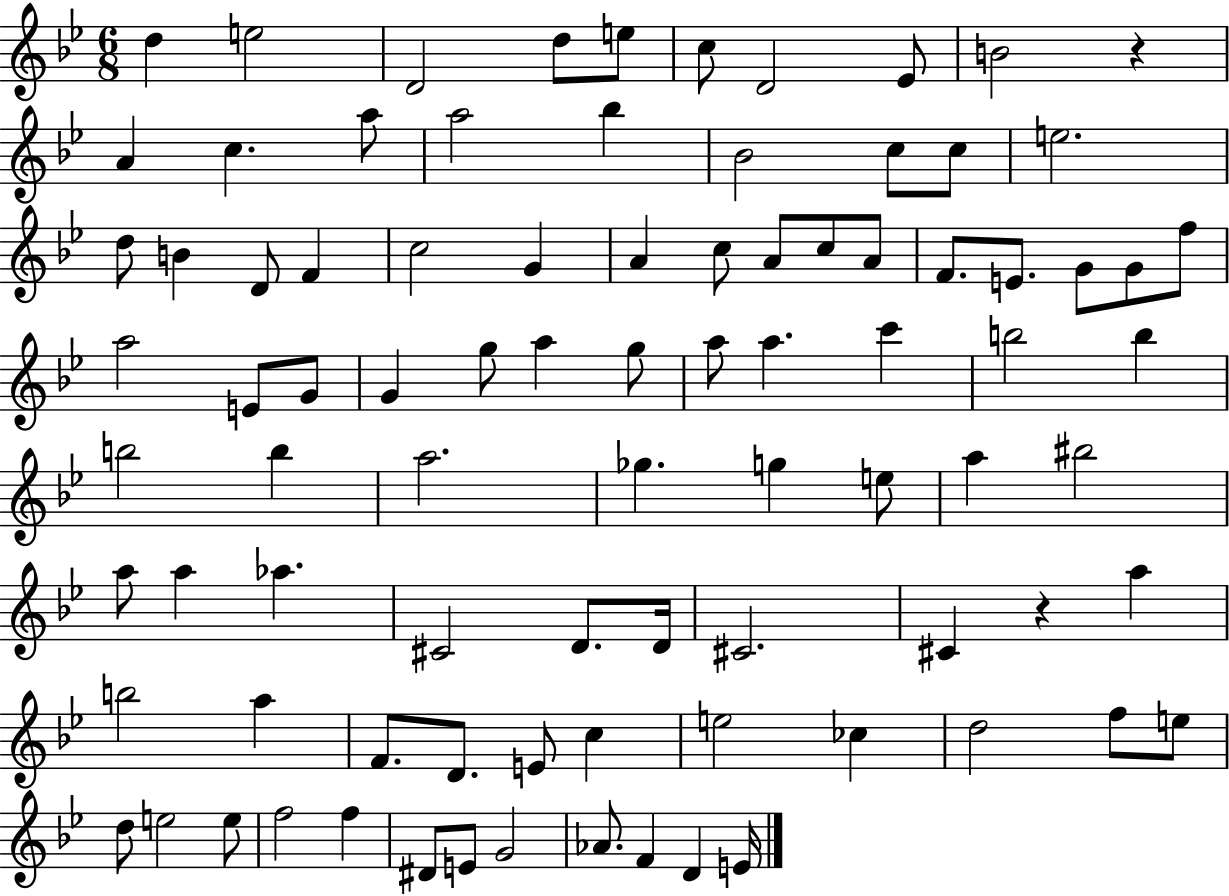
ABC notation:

X:1
T:
M:6/8
L:1/8
K:Bb
d2 =e4 | D4 d =e | c D4 E | =B4 z2 |
A2 c3 a | a4 b2 | B4 c c | =e6 |
d =B2 D F2 | c4 G2 | A2 c A c A | F3/2 =E3/2 G G f |
a4 =E G | G2 g a2 g | a a3 c'2 | =b4 =b2 |
=b4 =b2 | a6 | _g3 =g2 =e | a2 ^b4 |
a a2 _a3 | ^C4 D3/2 D/2 | ^C6 | ^C2 z2 a2 |
=b4 a2 | F3/2 D3/2 =E c2 | =e4 _c2 | d4 f =e |
d =e4 =e | f4 f2 | ^D =E G4 | _A3/2 F2 D2 =E/2 |]